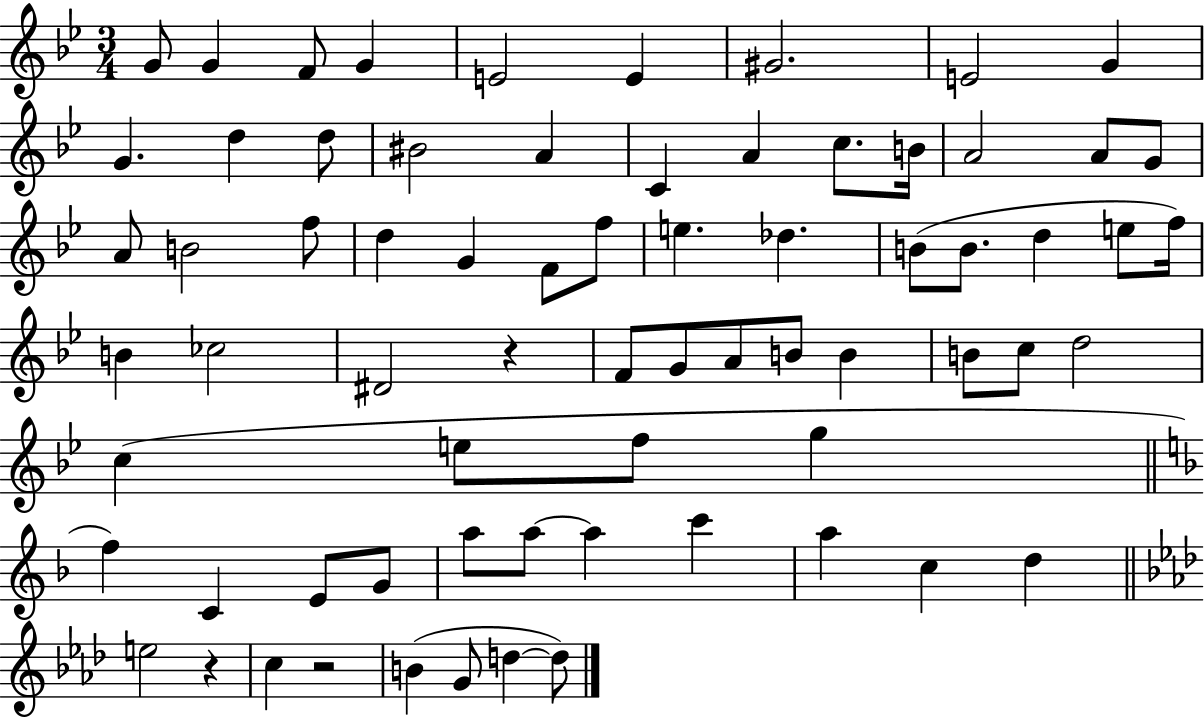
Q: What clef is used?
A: treble